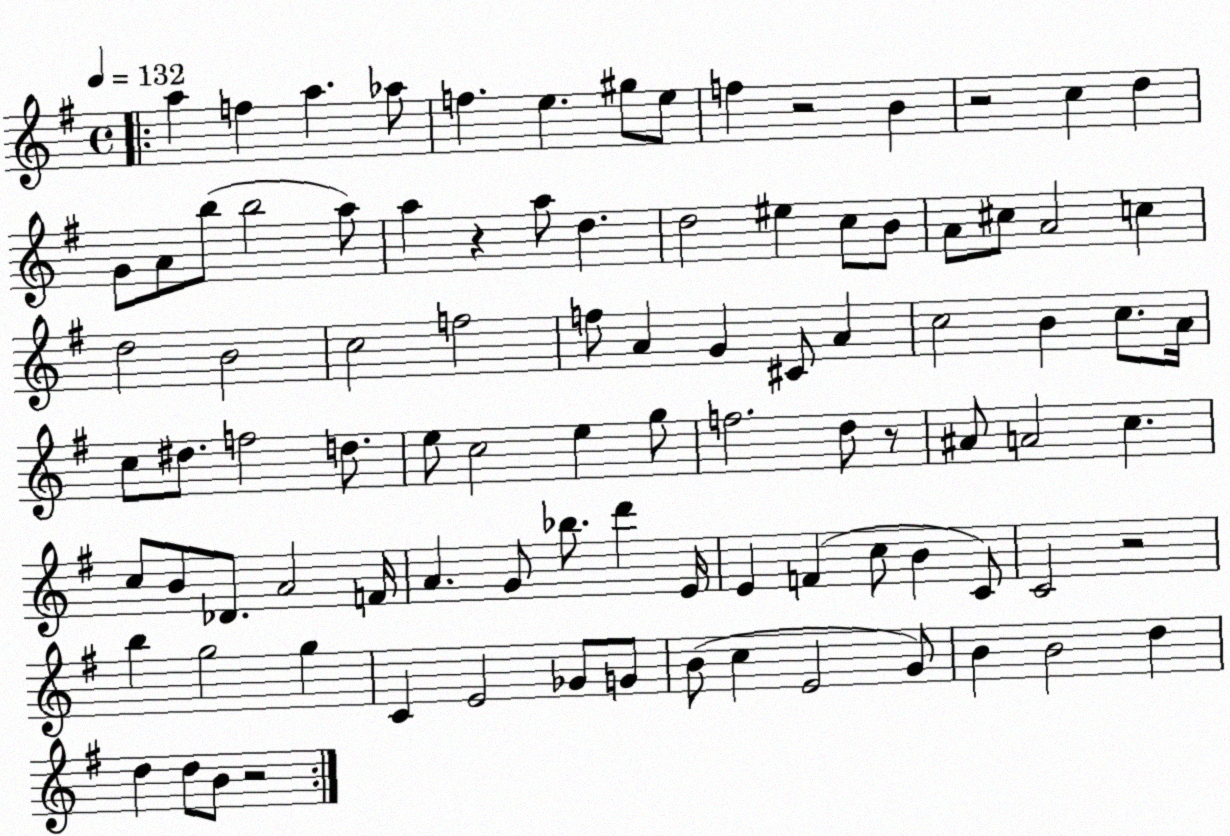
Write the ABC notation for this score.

X:1
T:
M:C
L:1/8
Q:1/4=132
K:G
|: a2 =f2 a3 _a | =f3 e3 ^g e | =f2 z4 B2 | z4 c2 d2 |
G A (b b4 a) | a2 z2 a d3 | d4 ^e2 c B | A ^c A4 =c2 |
d4 B4 | c4 =f4 | =f A2 G2 ^C A2 | c4 B2 c3/2 A/2 |
c ^d3/2 =f4 =d3/2 | e c4 e2 g | =f6 d z | ^A =A4 c3 |
c B _D3/2 A4 =F/2 | A3 G _b3/2 d'2 E/2 | E2 (=F2 c B2 C) | C4 z4 |
b2 g4 g2 | C2 E4 _G =G | (B c2 E4 G) | B2 B4 d2 |
d2 d B z4 :|